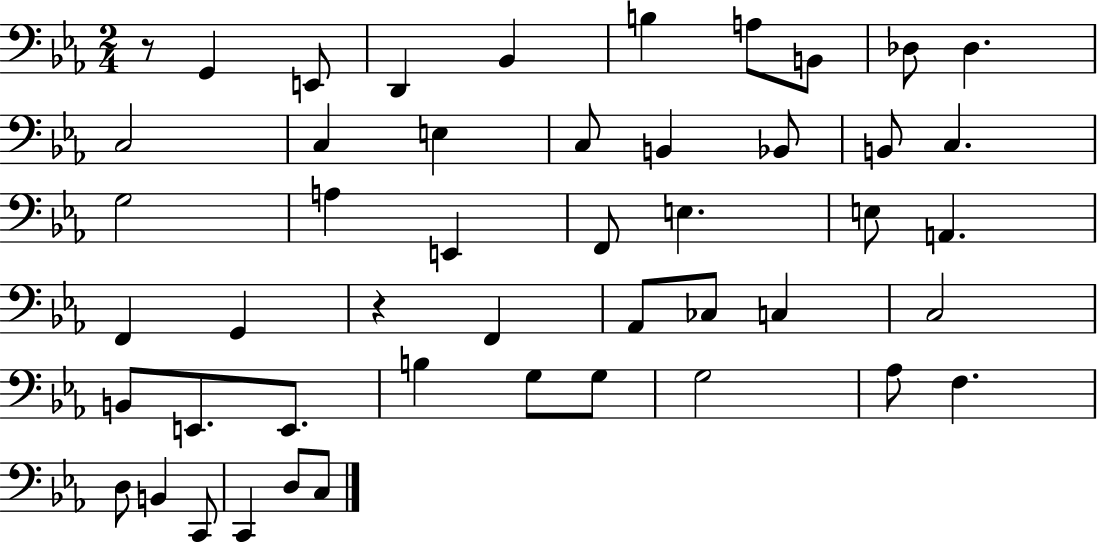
{
  \clef bass
  \numericTimeSignature
  \time 2/4
  \key ees \major
  r8 g,4 e,8 | d,4 bes,4 | b4 a8 b,8 | des8 des4. | \break c2 | c4 e4 | c8 b,4 bes,8 | b,8 c4. | \break g2 | a4 e,4 | f,8 e4. | e8 a,4. | \break f,4 g,4 | r4 f,4 | aes,8 ces8 c4 | c2 | \break b,8 e,8. e,8. | b4 g8 g8 | g2 | aes8 f4. | \break d8 b,4 c,8 | c,4 d8 c8 | \bar "|."
}